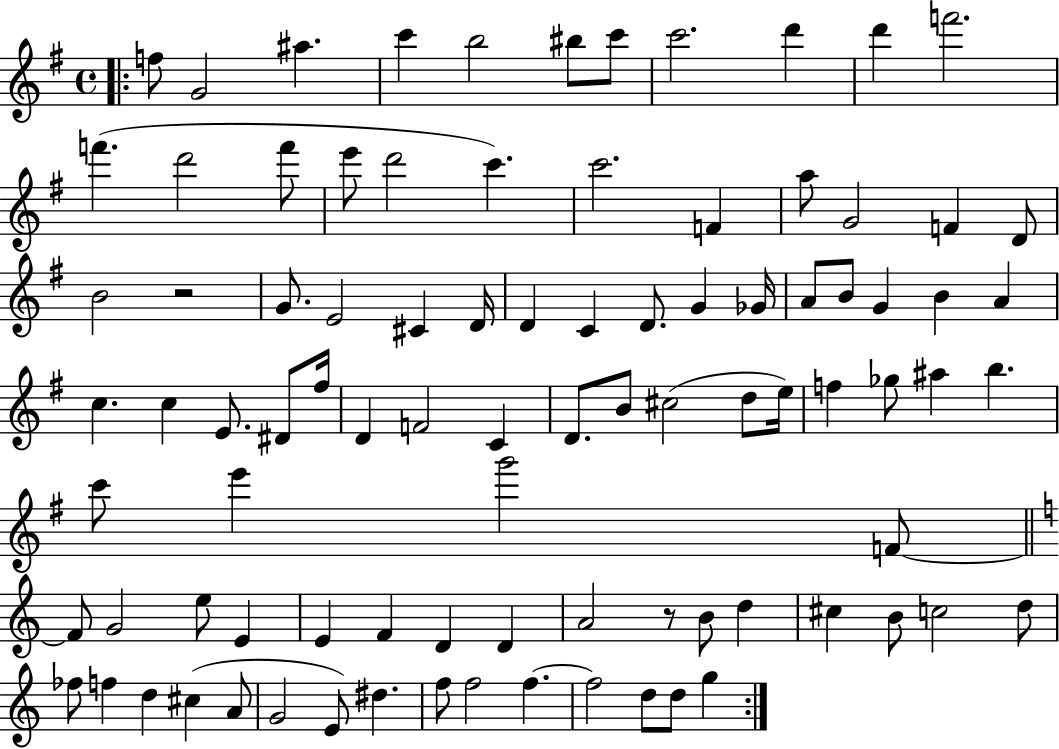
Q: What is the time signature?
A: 4/4